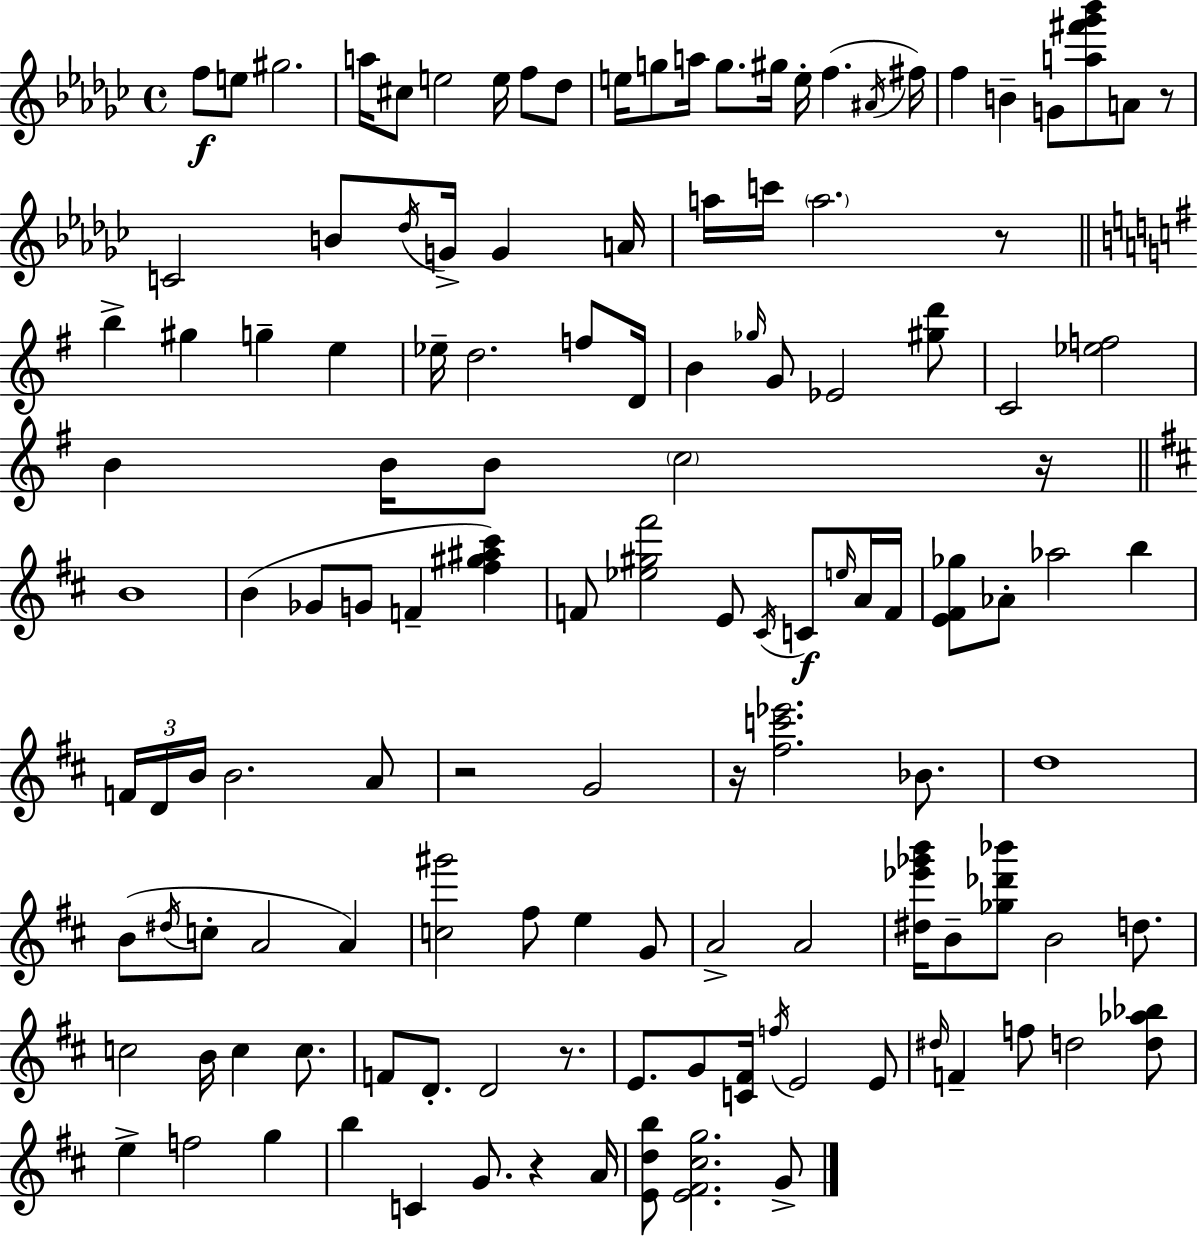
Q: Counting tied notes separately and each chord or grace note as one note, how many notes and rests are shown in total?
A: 129